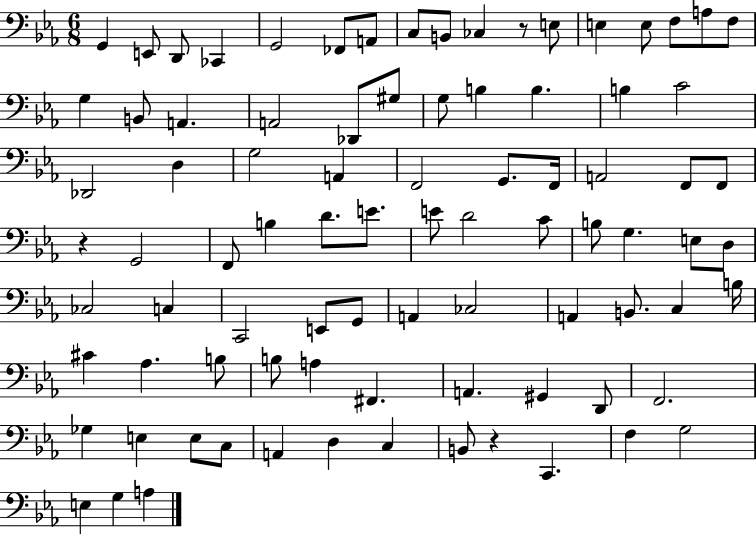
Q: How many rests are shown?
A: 3